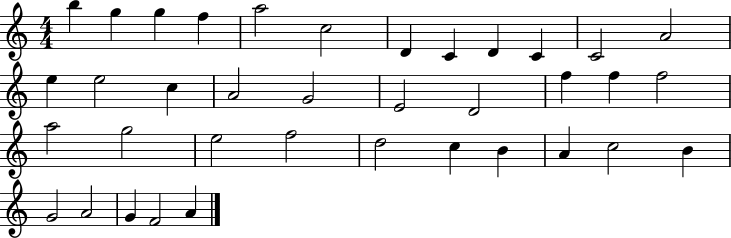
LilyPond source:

{
  \clef treble
  \numericTimeSignature
  \time 4/4
  \key c \major
  b''4 g''4 g''4 f''4 | a''2 c''2 | d'4 c'4 d'4 c'4 | c'2 a'2 | \break e''4 e''2 c''4 | a'2 g'2 | e'2 d'2 | f''4 f''4 f''2 | \break a''2 g''2 | e''2 f''2 | d''2 c''4 b'4 | a'4 c''2 b'4 | \break g'2 a'2 | g'4 f'2 a'4 | \bar "|."
}